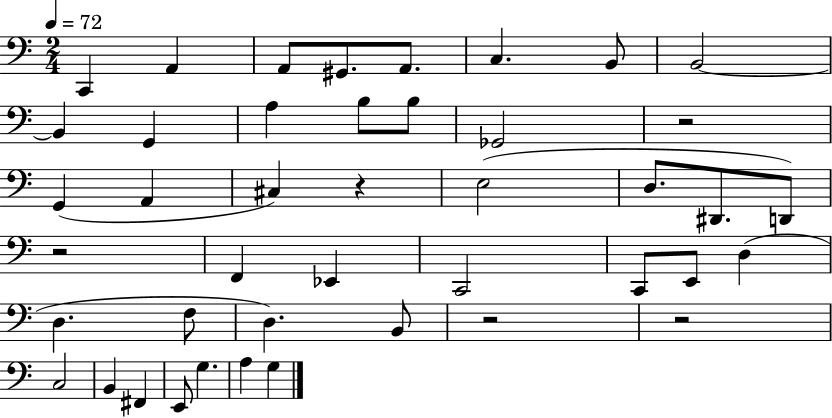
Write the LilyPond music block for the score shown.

{
  \clef bass
  \numericTimeSignature
  \time 2/4
  \key c \major
  \tempo 4 = 72
  c,4 a,4 | a,8 gis,8. a,8. | c4. b,8 | b,2~ | \break b,4 g,4 | a4 b8 b8 | ges,2 | r2 | \break g,4( a,4 | cis4) r4 | e2( | d8. dis,8. d,8) | \break r2 | f,4 ees,4 | c,2 | c,8 e,8 d4( | \break d4. f8 | d4.) b,8 | r2 | r2 | \break c2 | b,4 fis,4 | e,8 g4. | a4 g4 | \break \bar "|."
}